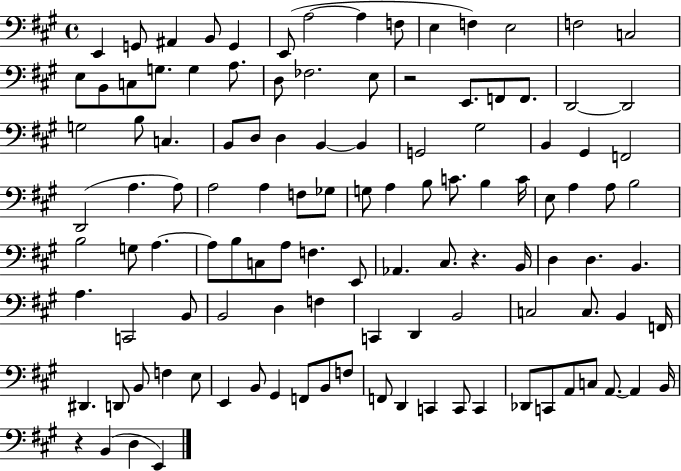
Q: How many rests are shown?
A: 3